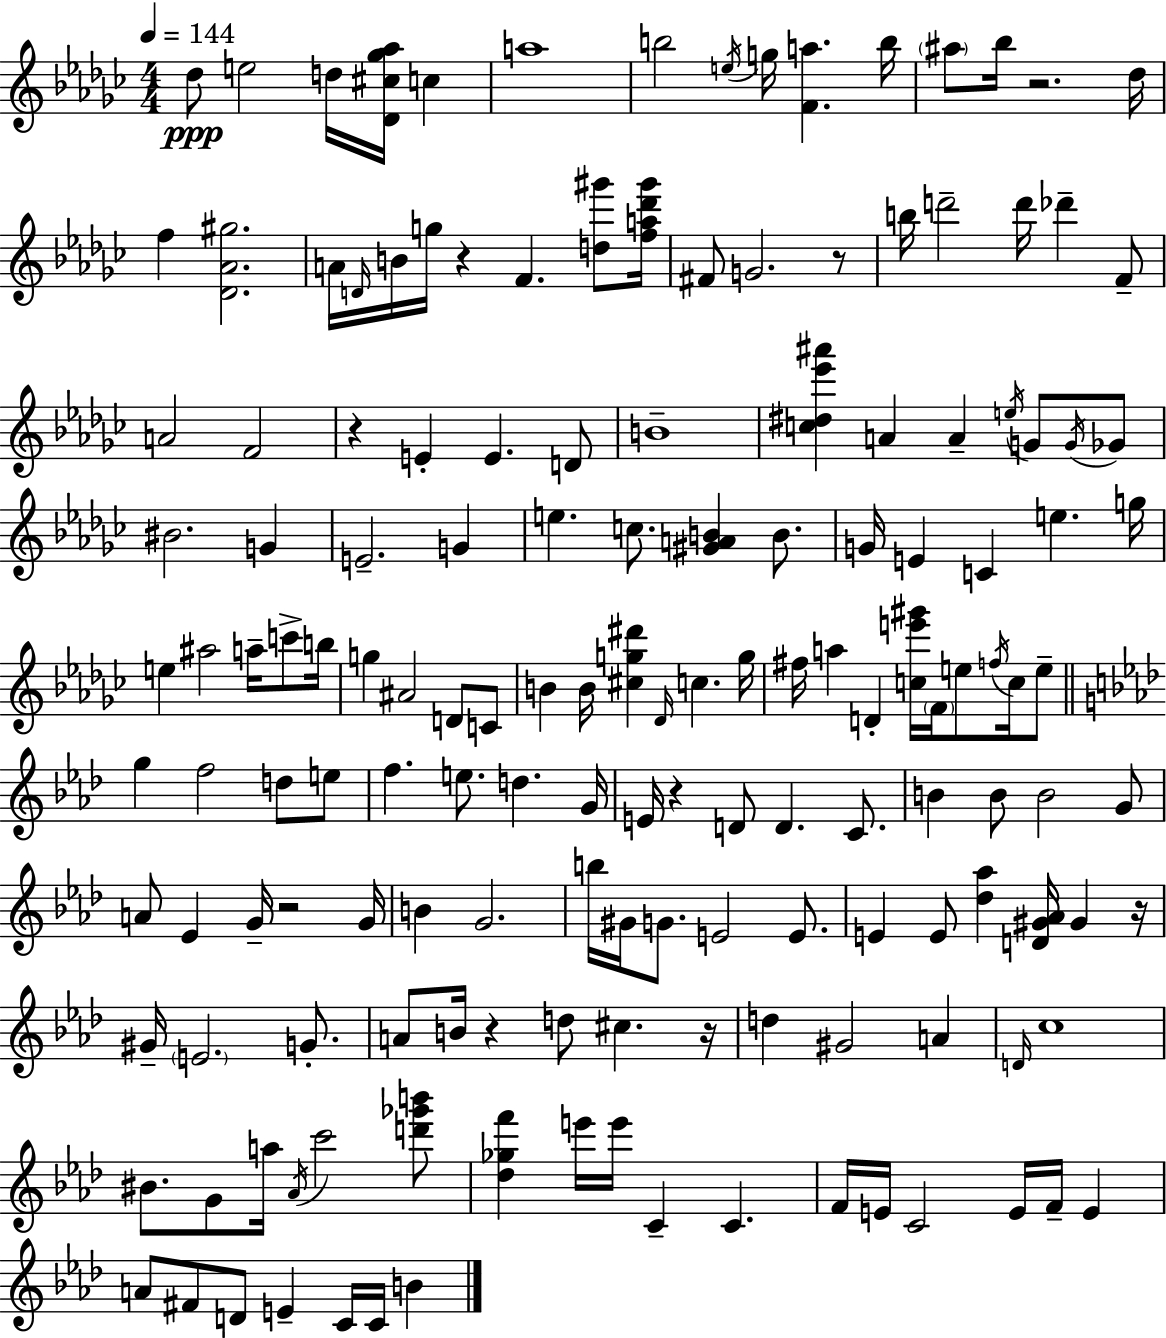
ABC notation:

X:1
T:
M:4/4
L:1/8
Q:1/4=144
K:Ebm
!ppp!d =e4 =d/2 [_D^cga]/2 =c2 | =a8 | =b4 {/=e/2} =g/2 [F=a]3 =b/2 | ^a b/2 z6 d/2 |
f2 [DA^g]6 | =A/2 {=D/2} =B/2 =g/2 z2 F3 [=d^g'] [f=a_d'^g']/2 | ^F =G6 z | =b/2 !tenuto!=d'4 =d'/2 !tenuto!_d'2 !tenuto!F |
=A4 F4 | z2 .=E2 =E3 =D | !tenuto!=B8 | [=c^de'^a']2 =A2 !tenuto!=A2 {/=e/2} =G {/=G/2} _G |
^B6 =G2 | !tenuto!=E6 =G2 | =e3 =c3/2 [^G=A=B]2 =B3/2 | =G/2 =E2 =C2 =e3 =g/2 |
=e2 ^a4 !tenuto!=a/2 !accent!=c' =b/2 | =g2 ^A4 =D =C | =B2 =B/2 [^c=g^d']2 {_D/2} =c3 =g/2 | ^f/2 =a2 .=D2 [=c=e'^g']/2 =F/2 =e {/=f/2} =c/2 !tenuto!=e ||
K:Ab
g2 f4 =d =e | f3 =e3/2 =d3 G/2 | =E/2 z2 =D =D3 C3/2 | =B2 =B =B4 G |
=A E2 !tenuto!G/2 z4 G/2 | =B2 G6 | =b/2 ^G/2 =G3/2 =E4 =E3/2 | =E2 =E [da]2 [=D^GA]/2 ^G2 z/2 |
!tenuto!^G/2 =E6 .=G3/2 | =A =B/2 z2 =d ^c3 z/2 | =d2 ^G4 =A2 | {=D/2} c8 |
^B3/2 G =a/2 {/_A/2} c'4 [=d'_g'=b'] | [d_gf']2 =e'/2 =e'/2 !tenuto!C2 C3 | F/2 =E/2 C4 =E/2 !tenuto!F/2 =E2 | =A ^F =D !tenuto!=E2 C/2 C/2 =B2 |]